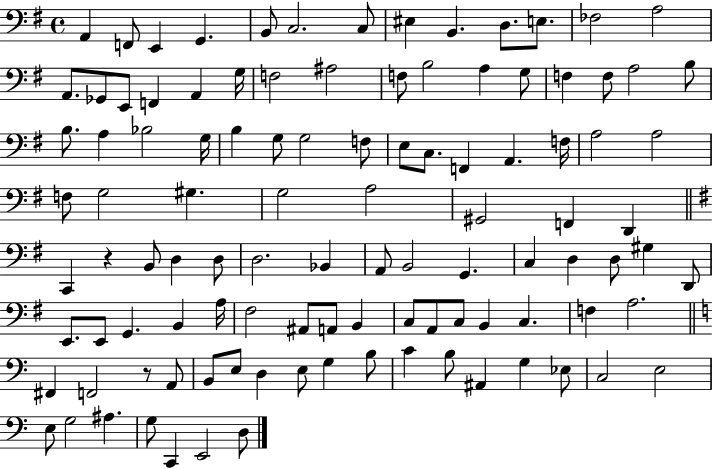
X:1
T:
M:C
L:1/8
K:G clef=bass
A,,2 =F,, E,,2 G,,3 | B,, C,6 C, | ^E,2 B,,3 D,3/2 =E,3/2 | _F,4 A,4 |
A,,3/2 _G,, E,, =F,,2 A,,2 =G,/2 | =F,4 ^A,4 | =F, B,4 A,2 G, | =F,2 =F, A,4 B, |
B,3/2 A,2 _B,4 G,/2 | B,2 G, G,4 =F, | E, C,3/2 =F,,2 A,,3 =F,/2 | A,4 A,4 |
=F, G,4 ^G,3 | G,4 A,4 | ^G,,4 =F,,2 D,,2 ||
K:G clef=bass
C,,2 z2 B,, D,2 D, | D,6 _B,,2 | A,, B,,4 G,,3 | C,2 D,2 D, ^G,2 D,, |
E,,3/2 E,, G,,3 B,,2 A,/2 | F,4 ^A,, =A,, B,,2 | C, A,, C, B,,2 C,3 | =F,2 A,6 ||
K:Am clef=bass
^F,,2 =F,,4 z A,, | B,, E, D,2 E, G,2 B, | C2 B, ^A,,2 G,2 _E, | C,4 E,4 |
E, G,4 ^A,3 | G, C,,2 E,,4 D, |]